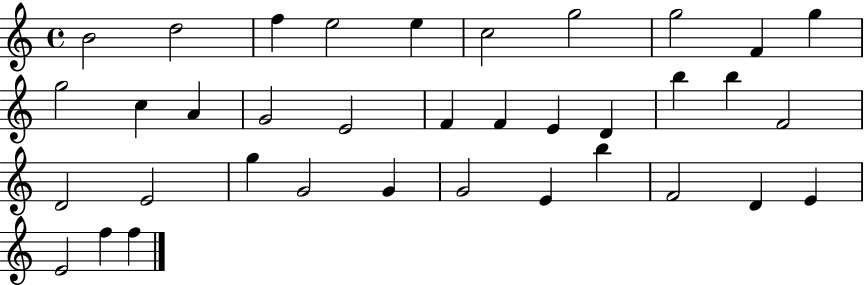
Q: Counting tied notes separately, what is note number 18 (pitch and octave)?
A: E4